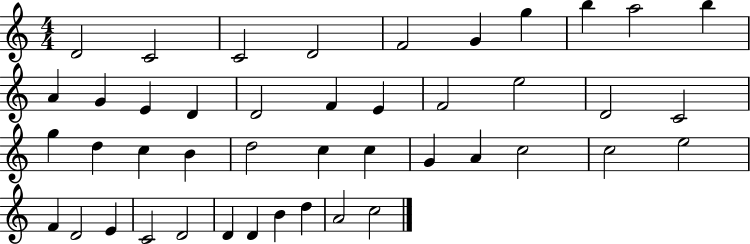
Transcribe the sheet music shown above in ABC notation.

X:1
T:
M:4/4
L:1/8
K:C
D4 C4 | C4 D4 | F4 G2 g2 | b2 a4 b2 |
A2 G2 E2 D2 | D4 F2 E2 | F4 e4 | D4 C4 |
g2 d2 c2 B2 | d4 c2 c2 | G2 A2 c4 | c4 e4 |
F2 D4 E2 | C4 D4 | D2 D2 B2 d2 | A4 c4 |]